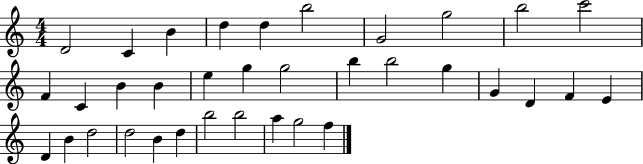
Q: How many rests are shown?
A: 0